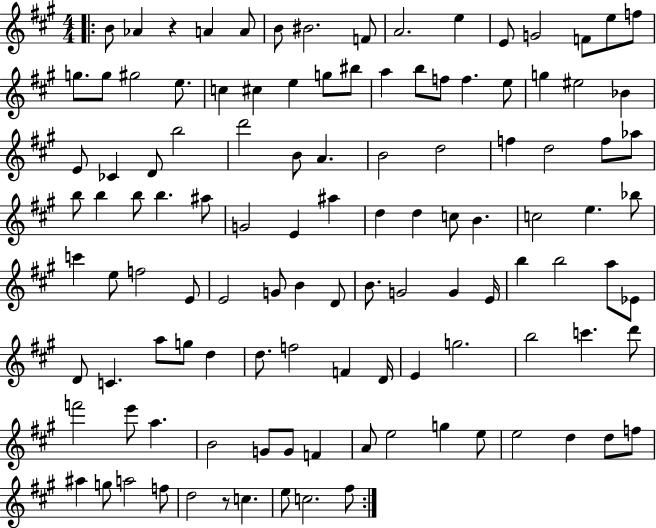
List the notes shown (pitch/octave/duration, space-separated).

B4/e Ab4/q R/q A4/q A4/e B4/e B#4/h. F4/e A4/h. E5/q E4/e G4/h F4/e E5/e F5/e G5/e. G5/e G#5/h E5/e. C5/q C#5/q E5/q G5/e B#5/e A5/q B5/e F5/e F5/q. E5/e G5/q E#5/h Bb4/q E4/e Cb4/q D4/e B5/h D6/h B4/e A4/q. B4/h D5/h F5/q D5/h F5/e Ab5/e B5/e B5/q B5/e B5/q. A#5/e G4/h E4/q A#5/q D5/q D5/q C5/e B4/q. C5/h E5/q. Bb5/e C6/q E5/e F5/h E4/e E4/h G4/e B4/q D4/e B4/e. G4/h G4/q E4/s B5/q B5/h A5/e Eb4/e D4/e C4/q. A5/e G5/e D5/q D5/e. F5/h F4/q D4/s E4/q G5/h. B5/h C6/q. D6/e F6/h E6/e A5/q. B4/h G4/e G4/e F4/q A4/e E5/h G5/q E5/e E5/h D5/q D5/e F5/e A#5/q G5/e A5/h F5/e D5/h R/e C5/q. E5/e C5/h. F#5/e